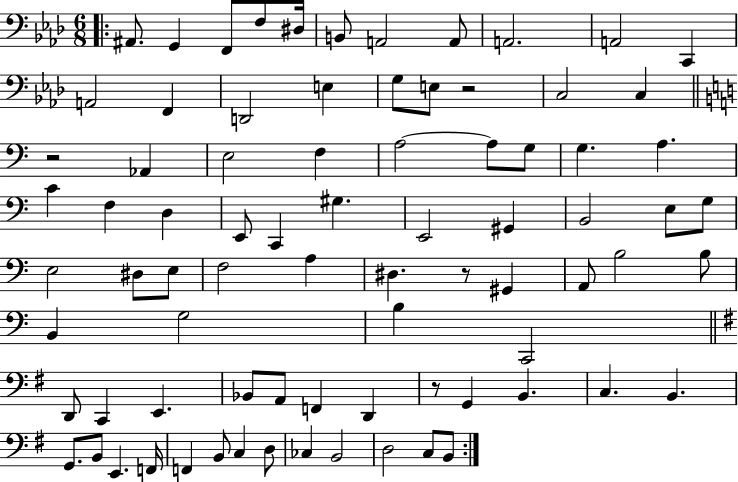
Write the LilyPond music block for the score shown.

{
  \clef bass
  \numericTimeSignature
  \time 6/8
  \key aes \major
  \repeat volta 2 { \bar ".|:" ais,8. g,4 f,8 f8 dis16 | b,8 a,2 a,8 | a,2. | a,2 c,4 | \break a,2 f,4 | d,2 e4 | g8 e8 r2 | c2 c4 | \break \bar "||" \break \key a \minor r2 aes,4 | e2 f4 | a2~ a8 g8 | g4. a4. | \break c'4 f4 d4 | e,8 c,4 gis4. | e,2 gis,4 | b,2 e8 g8 | \break e2 dis8 e8 | f2 a4 | dis4. r8 gis,4 | a,8 b2 b8 | \break b,4 g2 | b4 c,2 | \bar "||" \break \key g \major d,8 c,4 e,4. | bes,8 a,8 f,4 d,4 | r8 g,4 b,4. | c4. b,4. | \break g,8. b,8 e,4. f,16 | f,4 b,8 c4 d8 | ces4 b,2 | d2 c8 b,8 | \break }
}